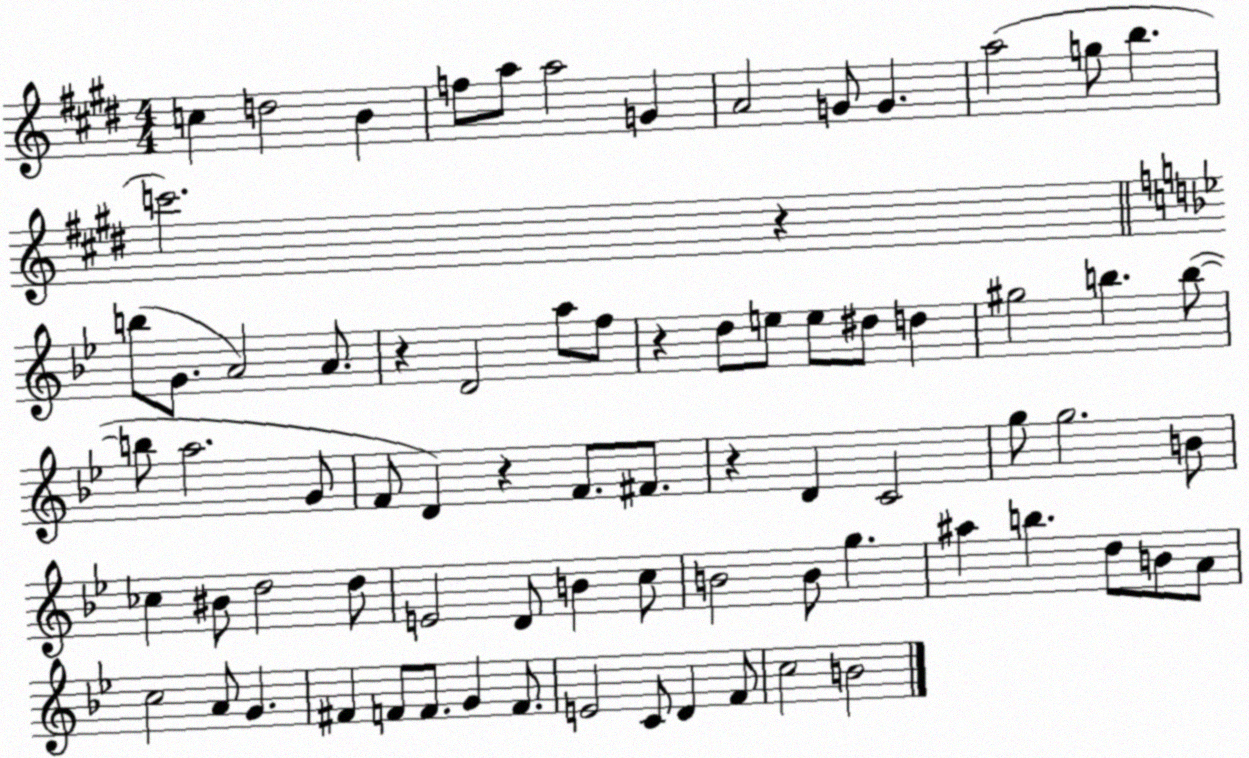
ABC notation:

X:1
T:
M:4/4
L:1/8
K:E
=c2 =d4 B2 | =f a a4 =G2 | A4 =G =G3 | (a4 =g b3 |
=c'6) z2 ||
K:Gm
(=b G3/2 A4) A3/2 | z2 D4 a f | z2 d =e =e ^d =d2 | ^g4 =b3 (=b- |
=b a6 G | F D2) z2 F3/2 ^F3/2 | z2 D2 C4 | g g6 =B |
_c2 ^B d4 d | =E4 D =B2 c | =B4 =B g3 | ^a2 =b3 d =B =A |
c4 A G3 | ^F2 =F =F3/2 G2 =F3/2 | =E4 C D2 F | c4 =B4 |]